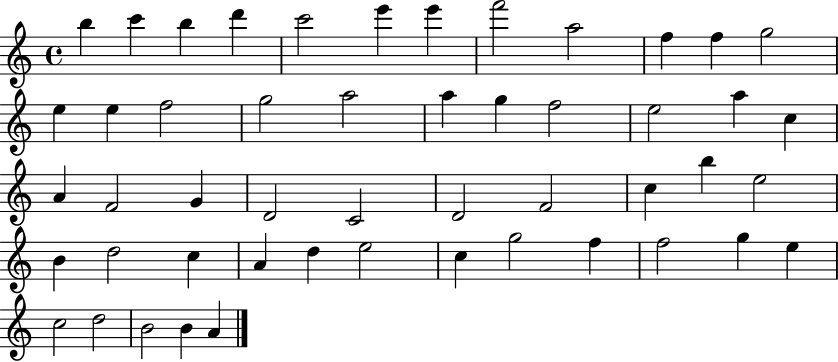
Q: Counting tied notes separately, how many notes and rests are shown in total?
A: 50